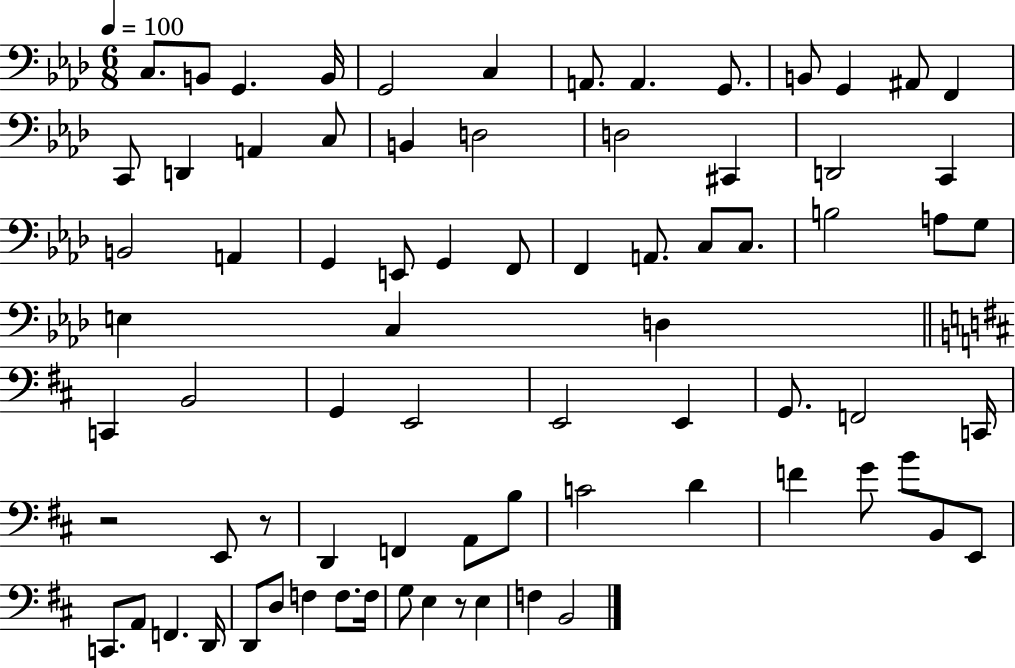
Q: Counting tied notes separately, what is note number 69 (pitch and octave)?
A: F3